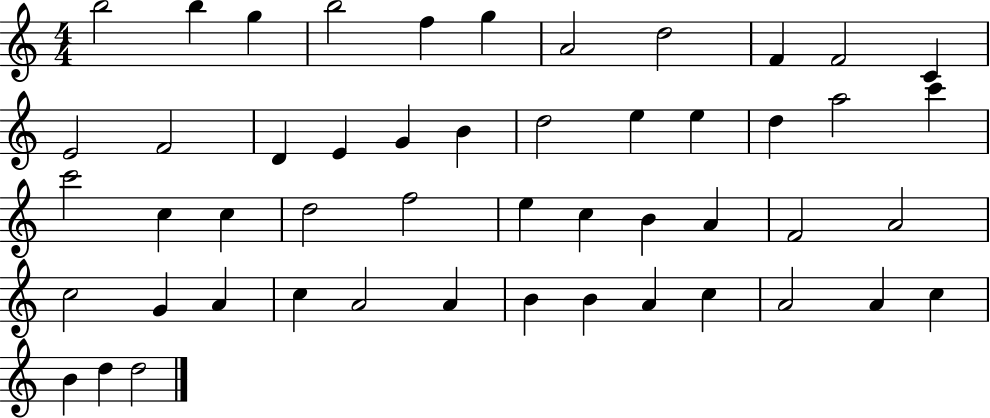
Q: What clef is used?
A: treble